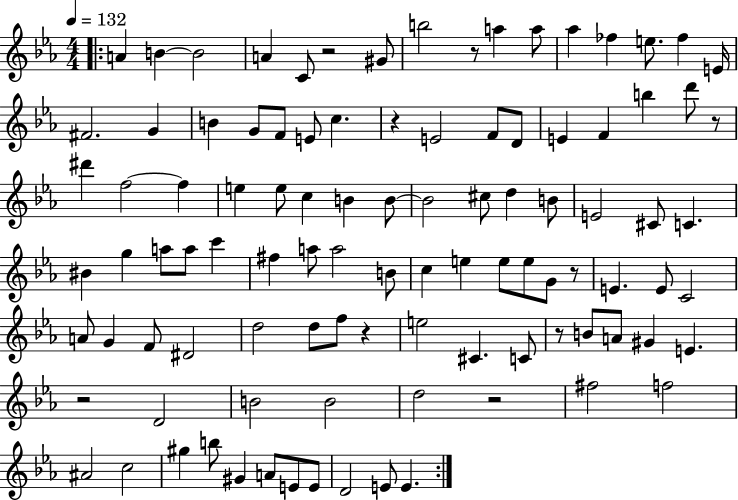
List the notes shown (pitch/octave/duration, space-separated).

A4/q B4/q B4/h A4/q C4/e R/h G#4/e B5/h R/e A5/q A5/e Ab5/q Fb5/q E5/e. Fb5/q E4/s F#4/h. G4/q B4/q G4/e F4/e E4/e C5/q. R/q E4/h F4/e D4/e E4/q F4/q B5/q D6/e R/e D#6/q F5/h F5/q E5/q E5/e C5/q B4/q B4/e B4/h C#5/e D5/q B4/e E4/h C#4/e C4/q. B#4/q G5/q A5/e A5/e C6/q F#5/q A5/e A5/h B4/e C5/q E5/q E5/e E5/e G4/e R/e E4/q. E4/e C4/h A4/e G4/q F4/e D#4/h D5/h D5/e F5/e R/q E5/h C#4/q. C4/e R/e B4/e A4/e G#4/q E4/q. R/h D4/h B4/h B4/h D5/h R/h F#5/h F5/h A#4/h C5/h G#5/q B5/e G#4/q A4/e E4/e E4/e D4/h E4/e E4/q.